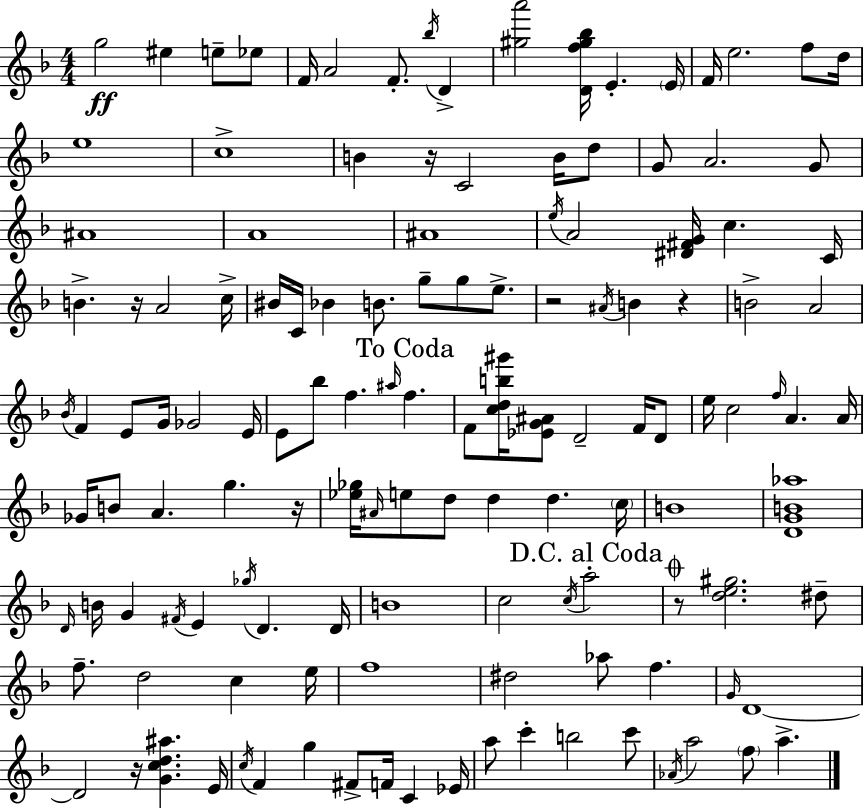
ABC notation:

X:1
T:
M:4/4
L:1/8
K:Dm
!ff!g4 ^e2 !tenuto!=e _e | F/2 A4 .F3/2 {/b/2} !accent!D2 | [^ga']4 [Df^gb]/2 .E3 E/2 | F/2 e6 f d/2 |
e8 | !accent!c8 | =B2 z/2 C4 =B/2 d | G A6 G |
^A8 | A8 | ^A8 | {/e/2} A4 [^D^FG]/2 c3 C/2 |
!accent!=B3 z/2 A4 !accent!c/2 | ^B/2 C/2 _B2 =B3/2 !tenuto!g g !accent!e3/2 | z4 {/^A/2} =B2 z2 | !accent!=B4 A4 |
{/B/2} F2 E G/2 _G4 E/2 | E b f3 {^a/2} f3 "^To Coda"| F [cd=b^g']/2 [_E=G^A] !tenuto!D4 F/2 D | e/2 c4 {f/2} A3 A/2 |
_G/2 =B A3 =g3 z/2 | [_e_g]/2 {^A/2} =e d d2 d3 c/2 | =B8 | [DG=B_a]8 |
{D/2} =B/2 G2 {/^F/2} E2 {/_g/2} D3 D/2 | =B8 | c4 {/c/2} .a4 "^D.C. al Coda"| !coda!z [de^g]6 !tenuto!^d |
!tenuto!f3/2 d4 c2 e/2 | f8 | ^d4 _a f3 | {G/2} D8- |
D4 z/2 [Gcd^a]3 E/2 | {/c/2} F2 g2 !accent!^F =F/2 C2 _E/2 | a .c'2 =b4 c' | {/_A/2} =a4 f !accent!=a3 |]